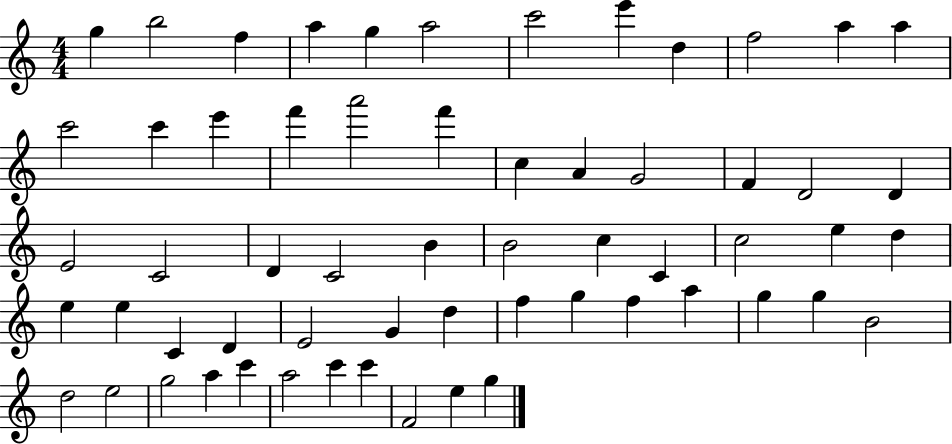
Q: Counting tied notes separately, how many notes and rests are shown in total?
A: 60